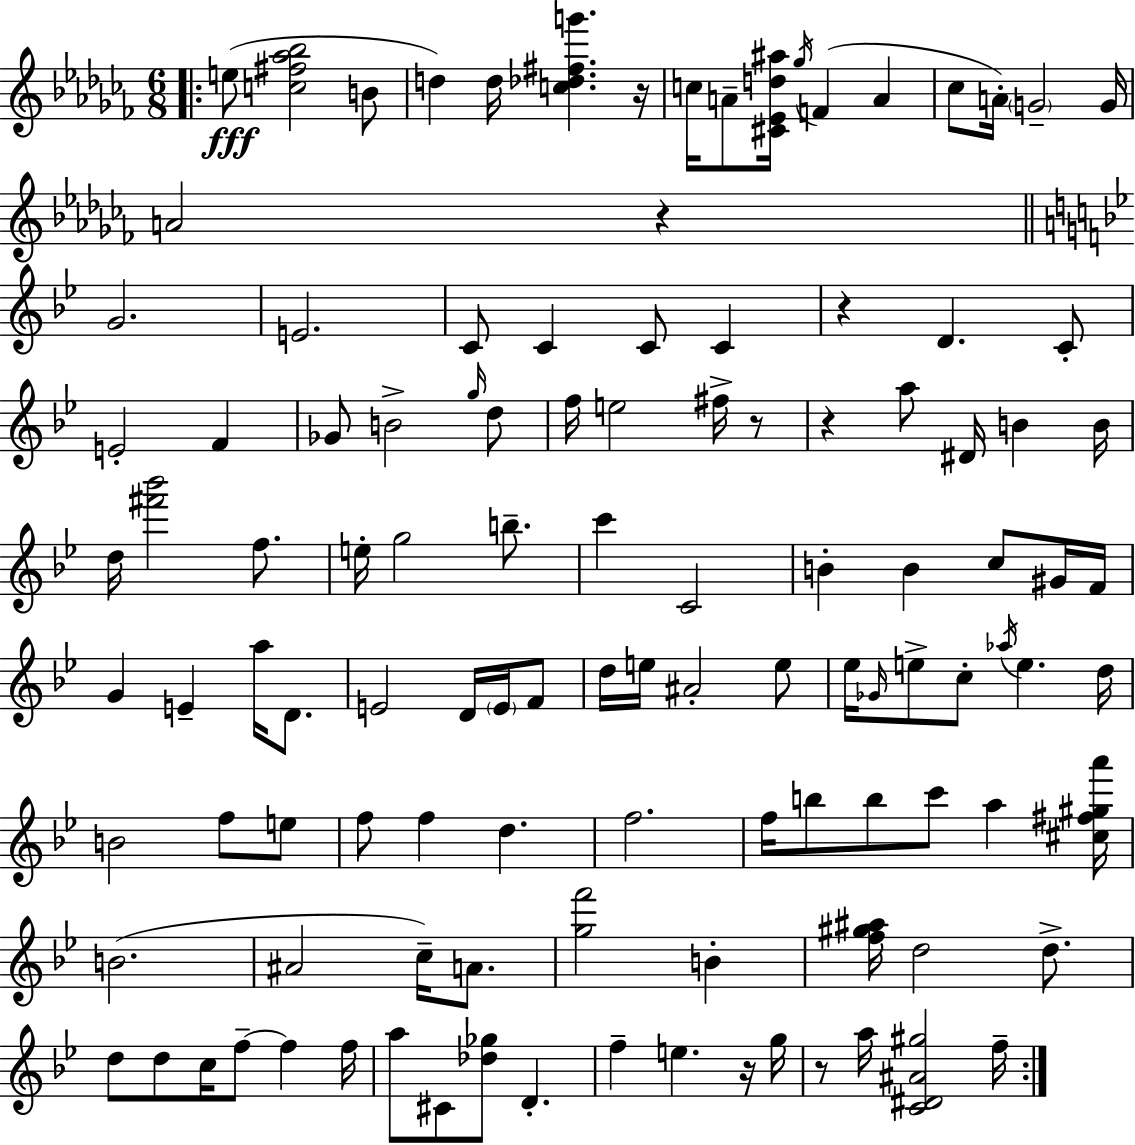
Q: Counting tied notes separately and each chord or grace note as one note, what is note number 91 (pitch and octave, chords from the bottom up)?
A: D5